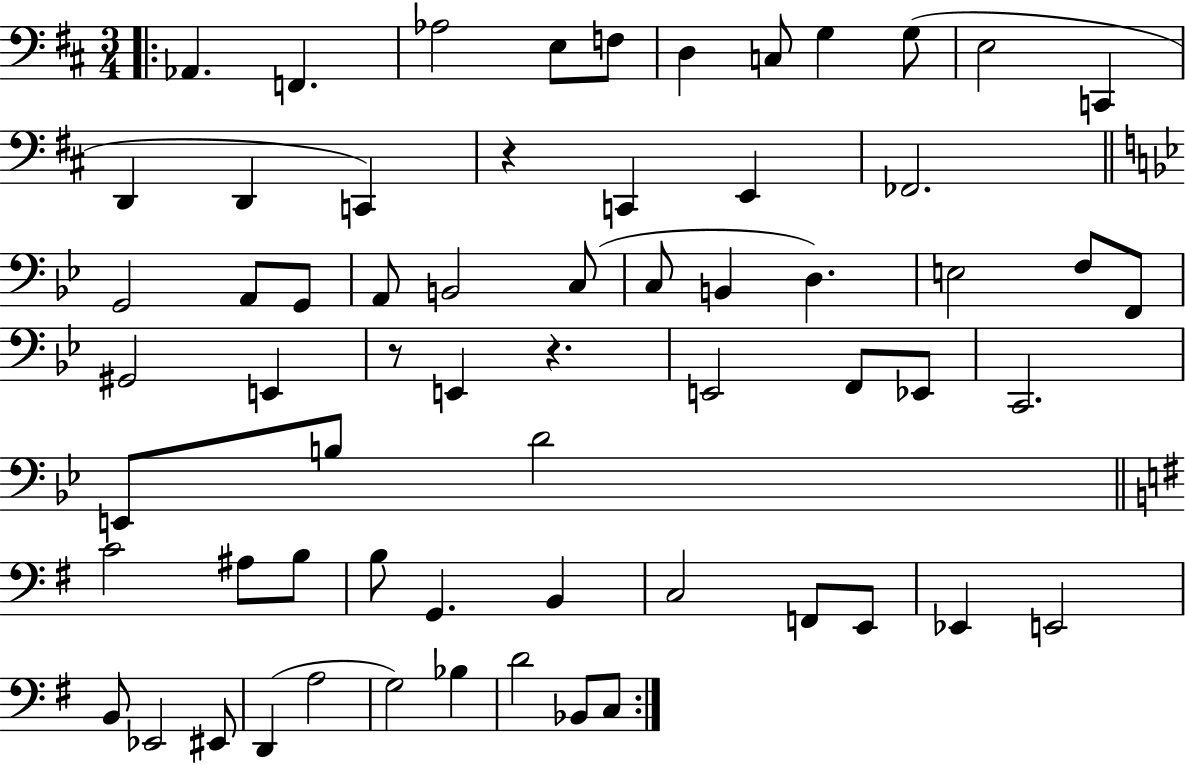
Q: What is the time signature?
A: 3/4